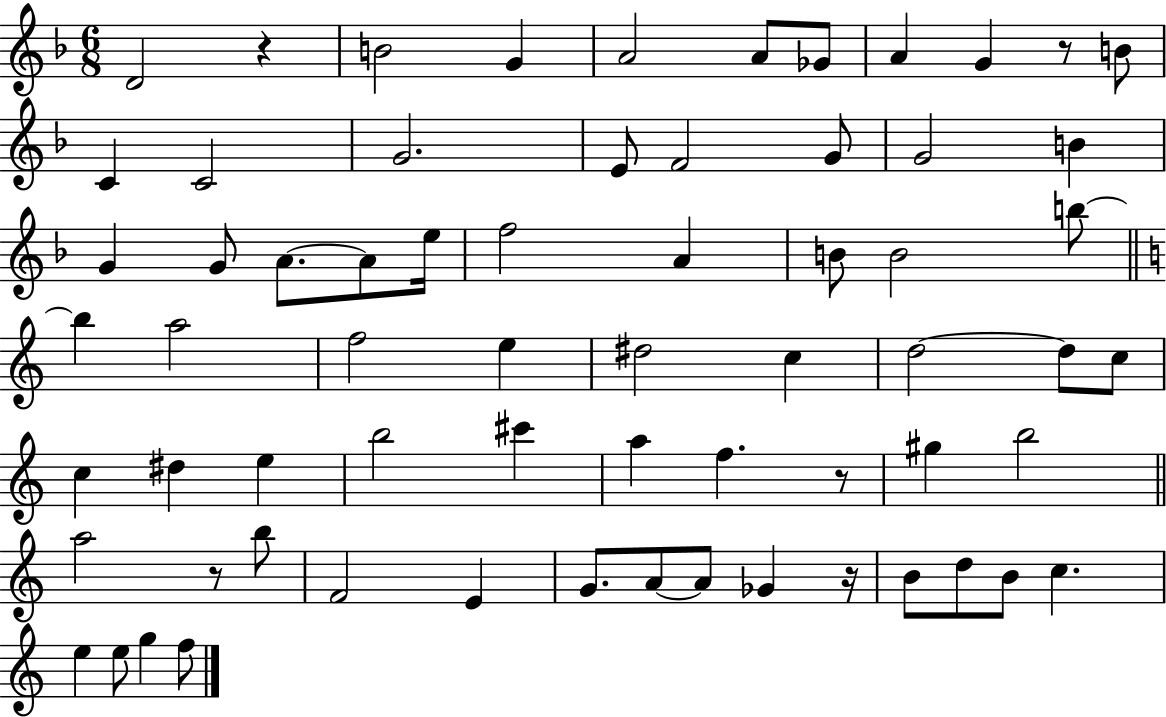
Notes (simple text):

D4/h R/q B4/h G4/q A4/h A4/e Gb4/e A4/q G4/q R/e B4/e C4/q C4/h G4/h. E4/e F4/h G4/e G4/h B4/q G4/q G4/e A4/e. A4/e E5/s F5/h A4/q B4/e B4/h B5/e B5/q A5/h F5/h E5/q D#5/h C5/q D5/h D5/e C5/e C5/q D#5/q E5/q B5/h C#6/q A5/q F5/q. R/e G#5/q B5/h A5/h R/e B5/e F4/h E4/q G4/e. A4/e A4/e Gb4/q R/s B4/e D5/e B4/e C5/q. E5/q E5/e G5/q F5/e